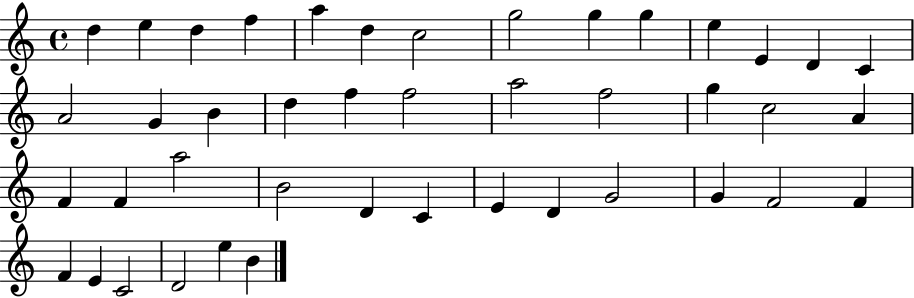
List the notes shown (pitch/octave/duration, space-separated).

D5/q E5/q D5/q F5/q A5/q D5/q C5/h G5/h G5/q G5/q E5/q E4/q D4/q C4/q A4/h G4/q B4/q D5/q F5/q F5/h A5/h F5/h G5/q C5/h A4/q F4/q F4/q A5/h B4/h D4/q C4/q E4/q D4/q G4/h G4/q F4/h F4/q F4/q E4/q C4/h D4/h E5/q B4/q